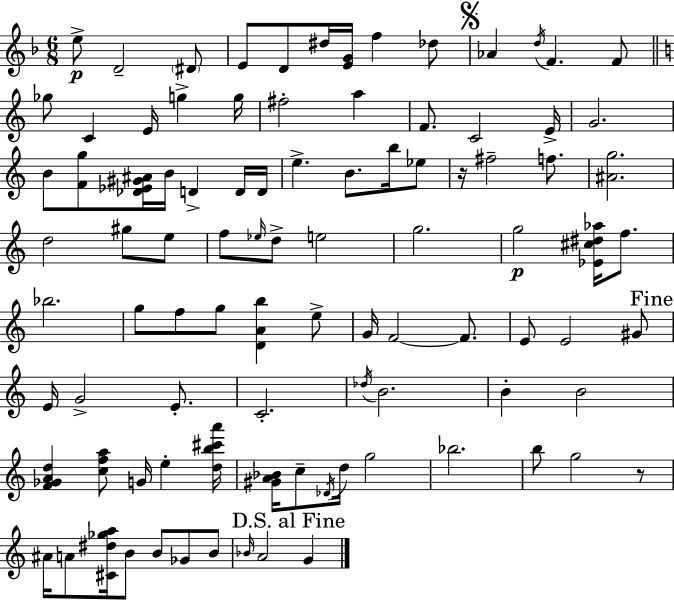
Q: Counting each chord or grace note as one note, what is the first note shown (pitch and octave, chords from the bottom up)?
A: E5